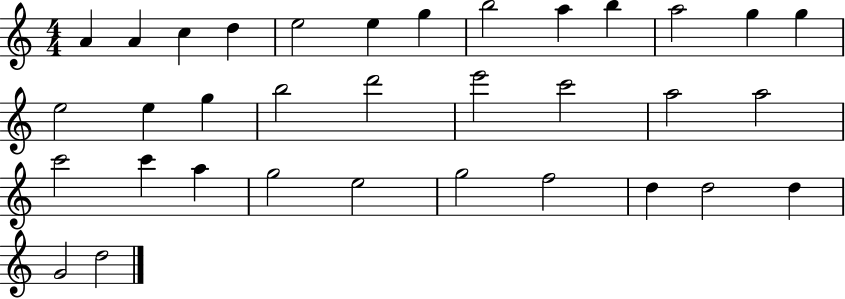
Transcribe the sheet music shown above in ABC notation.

X:1
T:
M:4/4
L:1/8
K:C
A2 A2 c2 d2 | e4 e2 g2 | b4 a2 b2 | a4 g2 g2 |
e4 e2 g2 | b4 d'4 | e'4 c'4 | a4 a4 |
c'4 c'2 a2 | g4 e4 | g4 f4 | d2 d4 d2 |
G4 d4 |]